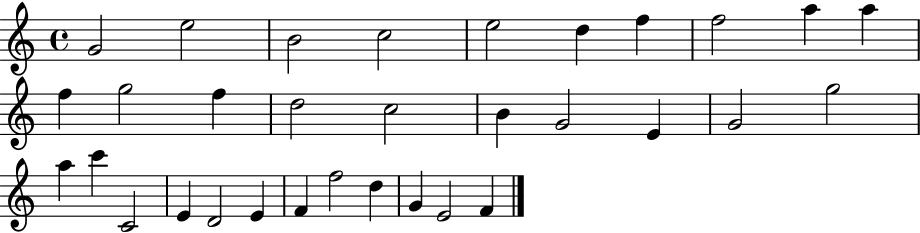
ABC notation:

X:1
T:
M:C
L:1/8
K:C
G4 e4 | B4 c4 | e4 d2 f2 | f4 a2 a2 |
f2 g4 f2 | d4 c4 | B2 G4 E2 | G4 g4 |
a2 c'2 C4 | E2 D4 E2 | F2 f4 d2 | G2 E4 F2 |]